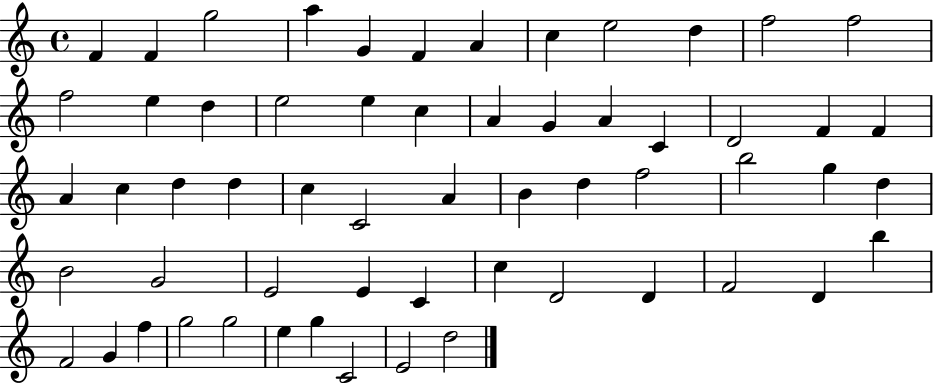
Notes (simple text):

F4/q F4/q G5/h A5/q G4/q F4/q A4/q C5/q E5/h D5/q F5/h F5/h F5/h E5/q D5/q E5/h E5/q C5/q A4/q G4/q A4/q C4/q D4/h F4/q F4/q A4/q C5/q D5/q D5/q C5/q C4/h A4/q B4/q D5/q F5/h B5/h G5/q D5/q B4/h G4/h E4/h E4/q C4/q C5/q D4/h D4/q F4/h D4/q B5/q F4/h G4/q F5/q G5/h G5/h E5/q G5/q C4/h E4/h D5/h